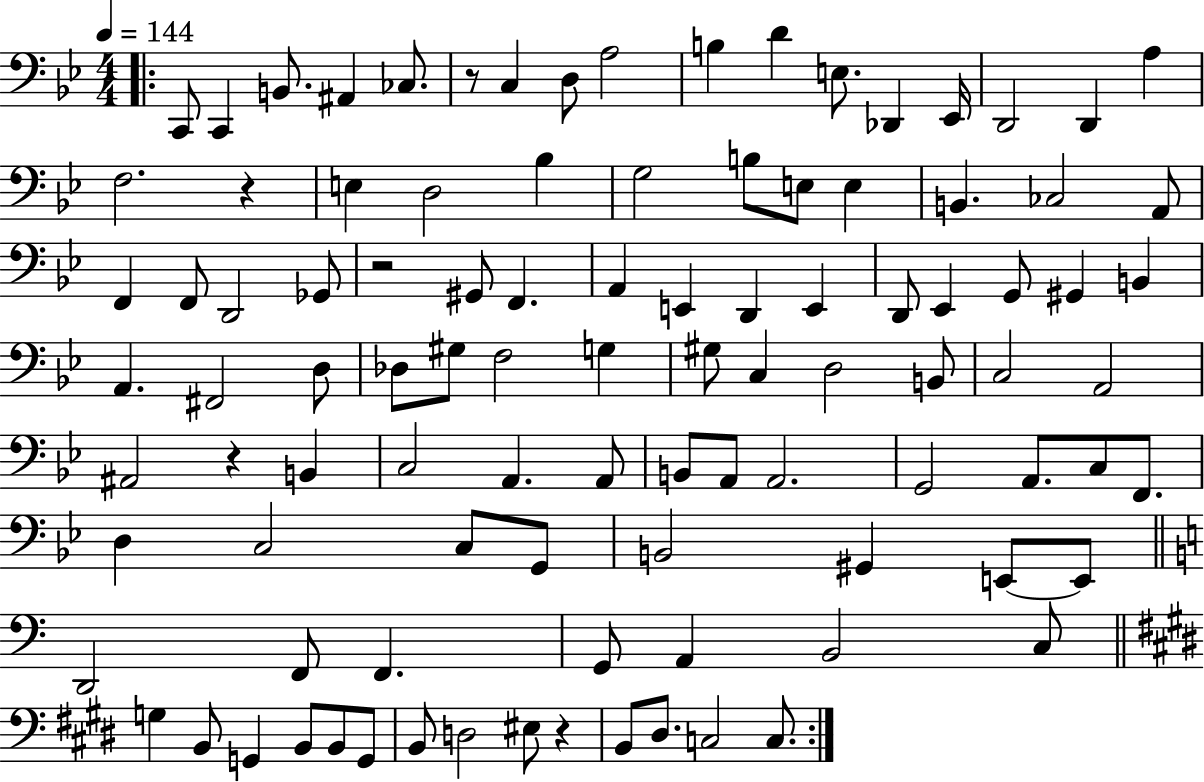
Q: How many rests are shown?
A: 5